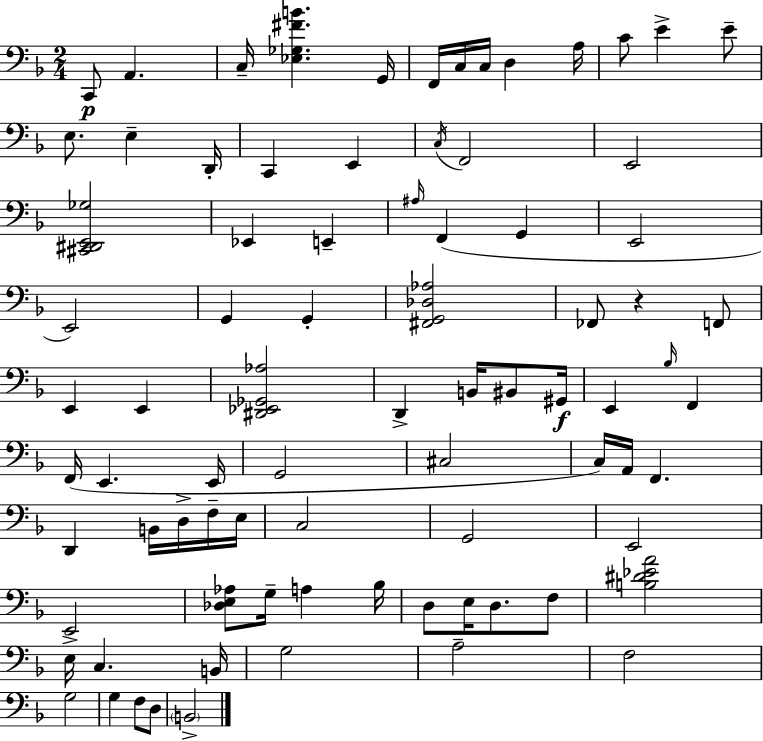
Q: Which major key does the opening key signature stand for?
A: F major